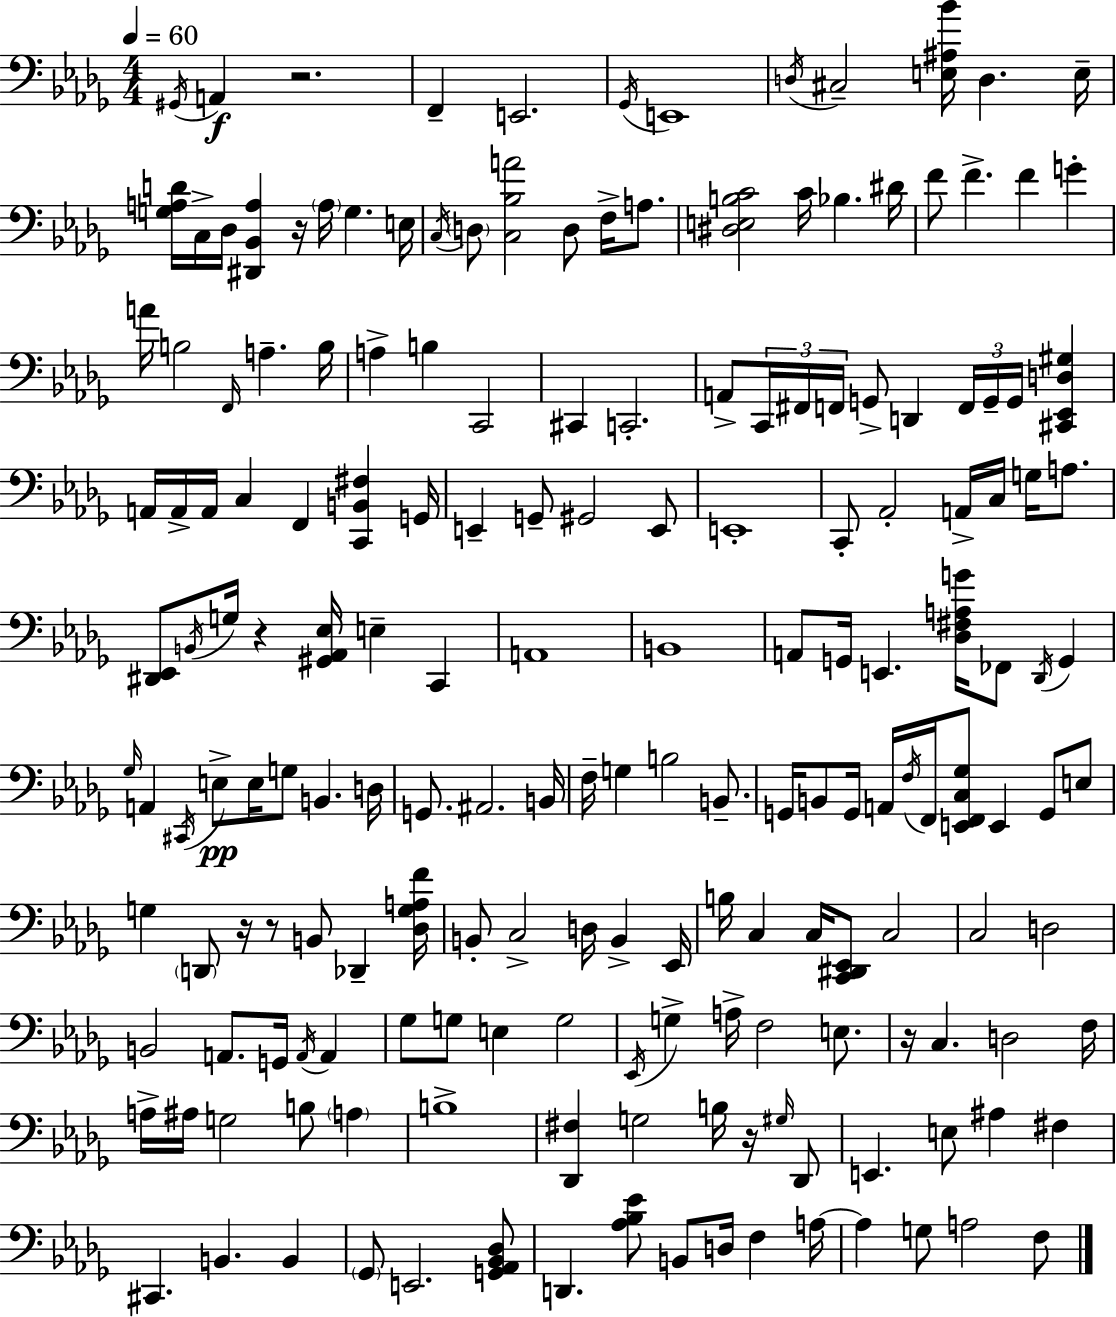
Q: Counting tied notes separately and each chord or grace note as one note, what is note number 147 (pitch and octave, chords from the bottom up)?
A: G3